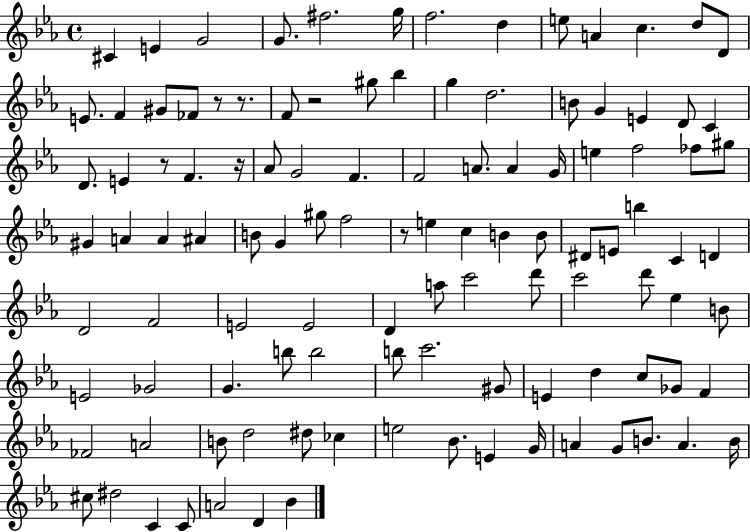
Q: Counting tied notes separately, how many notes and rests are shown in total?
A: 111